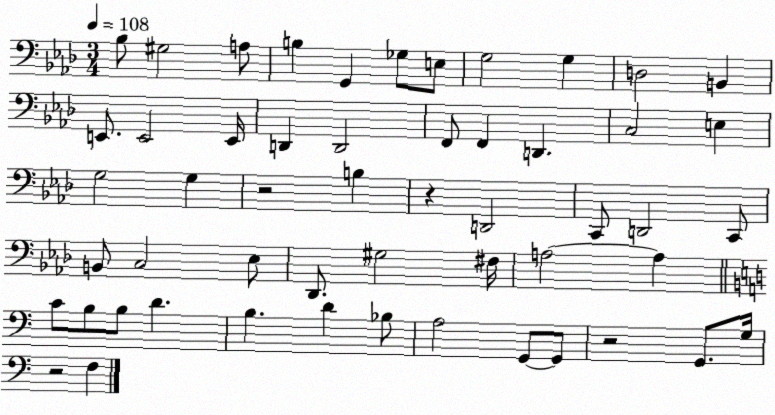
X:1
T:
M:3/4
L:1/8
Q:1/4=108
K:Ab clef=bass
B, ^G,4 =A, | =B,2 G,,2 _G, =E, | G,4 G,2 | =D,4 =B,,2 |
=E,,3/2 =E,,4 =E,,/2 | =D,,2 =D,,4 | F,, F,,2 =D,,3 | C,4 =E,2 |
G,4 G,2 | z4 =B,2 | z2 =D,,4 | C,, =D,,4 C,, |
=B,, C,4 E, | D,,3/2 ^G,4 ^F,/2 | =A,4- =A,2 ||
K:Am clef=bass
C B, B, D3 | B,3 D2 _B, | A,4 G,,- G,, | z4 G,,3/2 G,/2 |
z4 F,2 |]